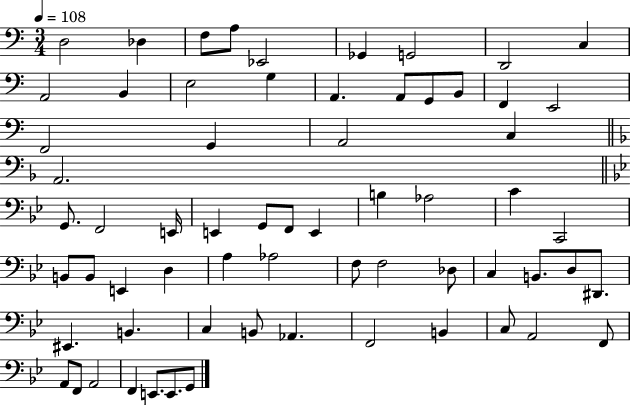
D3/h Db3/q F3/e A3/e Eb2/h Gb2/q G2/h D2/h C3/q A2/h B2/q E3/h G3/q A2/q. A2/e G2/e B2/e F2/q E2/h F2/h G2/q A2/h C3/q A2/h. G2/e. F2/h E2/s E2/q G2/e F2/e E2/q B3/q Ab3/h C4/q C2/h B2/e B2/e E2/q D3/q A3/q Ab3/h F3/e F3/h Db3/e C3/q B2/e. D3/e D#2/e. E#2/q. B2/q. C3/q B2/e Ab2/q. F2/h B2/q C3/e A2/h F2/e A2/e F2/e A2/h F2/q E2/e. E2/e. G2/e